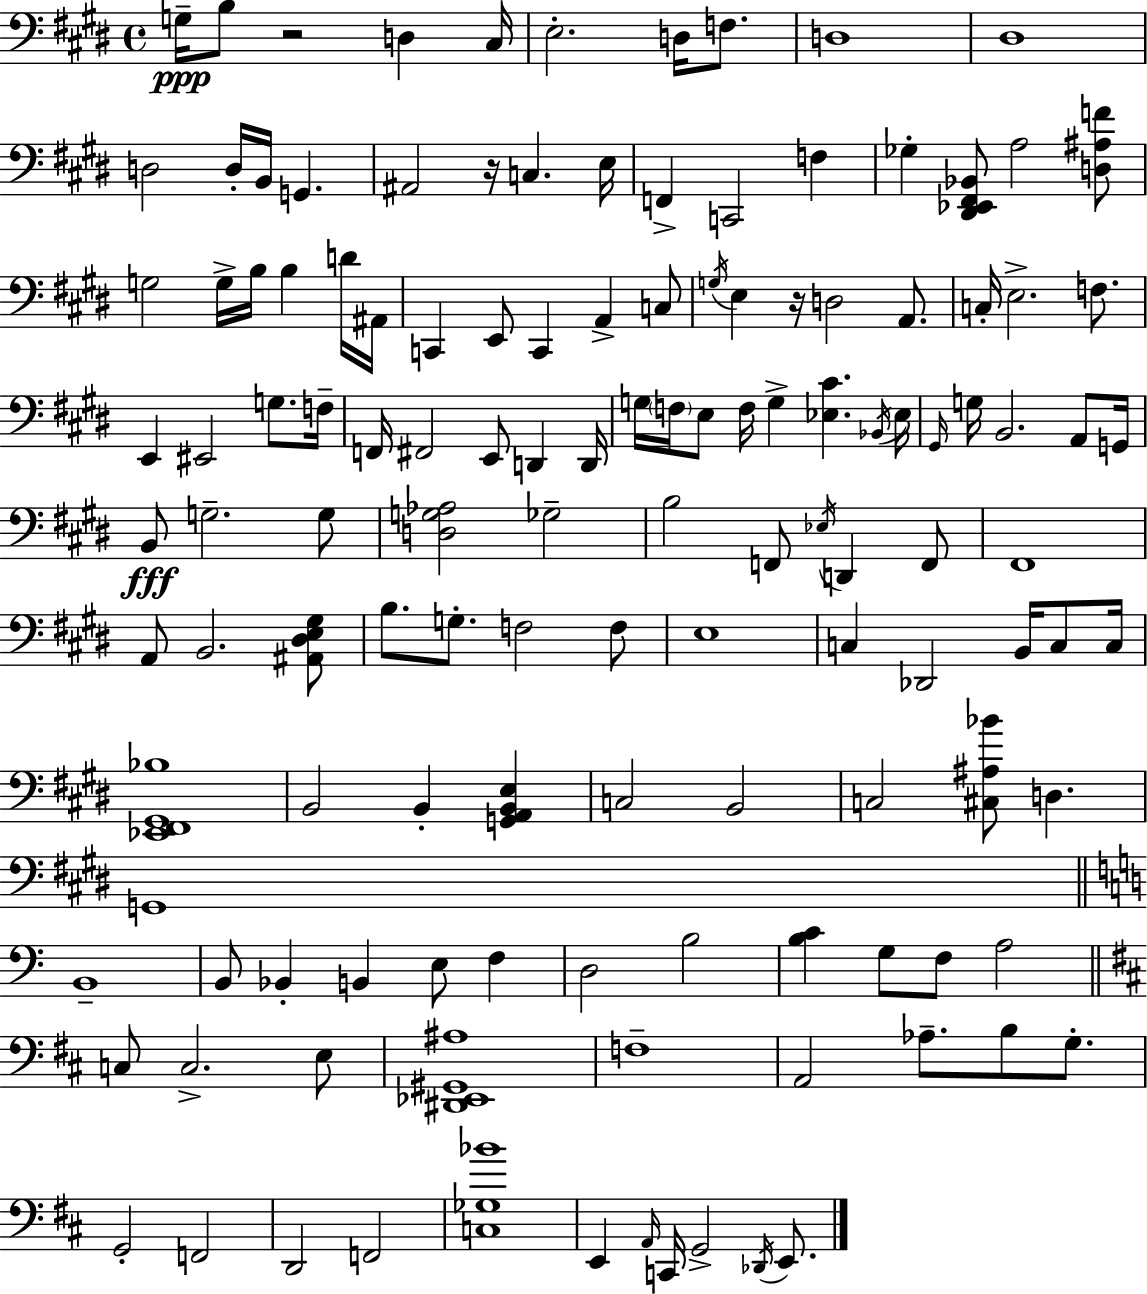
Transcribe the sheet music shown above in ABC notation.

X:1
T:
M:C
L:1/8
K:E clef=bass
!ppp!!tenuto!=G,/2 B, z4 =D,2 C,/2 | .E,6 =D,/2 =F,3/2 | =D,8 | D,8 |
=D,4 .=D,/2 B,,/2 =G,,3 | ^A,,4 z/2 =C,3 E,/2 | !accent!=F,,2 =C,,4 =F,2 | ._G,2 [D,,_E,,F,,_B,,] A,4 [=D,^A,=F] |
=G,4 !accent!=G,/2 B,/2 B,2 =D/2 ^A,,/2 | =C,,2 E,, =C,,2 !accent!A,,2 =C, | {/=G,/2} E,2 z/2 =D,4 A,,3/2 | .=C,/2 !accent!E,6 =F,3/2 |
E,,2 ^E,,4 =G,3/2 !tenuto!=F,/2 | =F,,/2 ^F,,4 E,, =D,,2 =D,,/2 | =G,/2 =F,/2 E, =F,/2 !accent!=G,2 [_E,C]3 {/_B,,/2} _E,/2 | {G,,/2} =G,/2 B,,6 A,, =G,,/2 |
!fff!B,, !tenuto!=G,6 =G, | [=D,=G,_A,]4 !tenuto!_G,4 | B,4 =F,, {/_E,/2} =D,,2 =F,, | F,,8 |
A,, B,,6 [^A,,D,E,G,] | B,3/2 .=G,3/2 =F,4 =F, | E,8 | =C,2 _D,,4 B,,/2 =C, =C,/2 |
[_E,,F,,G,,_B,]8 | B,,4 .B,,2 [=G,,A,,B,,E,]2 | =C,4 B,,4 | =C,4 [^C,^A,_B] =D,3 |
=G,,8 ||
K:C clef=bass
!tenuto!B,,8 | B,, ._B,,2 =B,,2 E, F,2 | D,4 B,4 | [B,C]2 G, F, A,4 ||
K:Bm clef=bass
=C, !accent!=C,6 E, | [^D,,_E,,^G,,^A,]8 | !tenuto!=F,8 | A,,4 !tenuto!_A,3/2 B, .G,3/2 |
.G,,4 =F,,4 | D,,4 =F,,4 | [=C,_G,_B]8 | E,,2 {A,,/2} =C,,/2 !accent!G,,4 {/_D,,/2} E,,3/2 |]